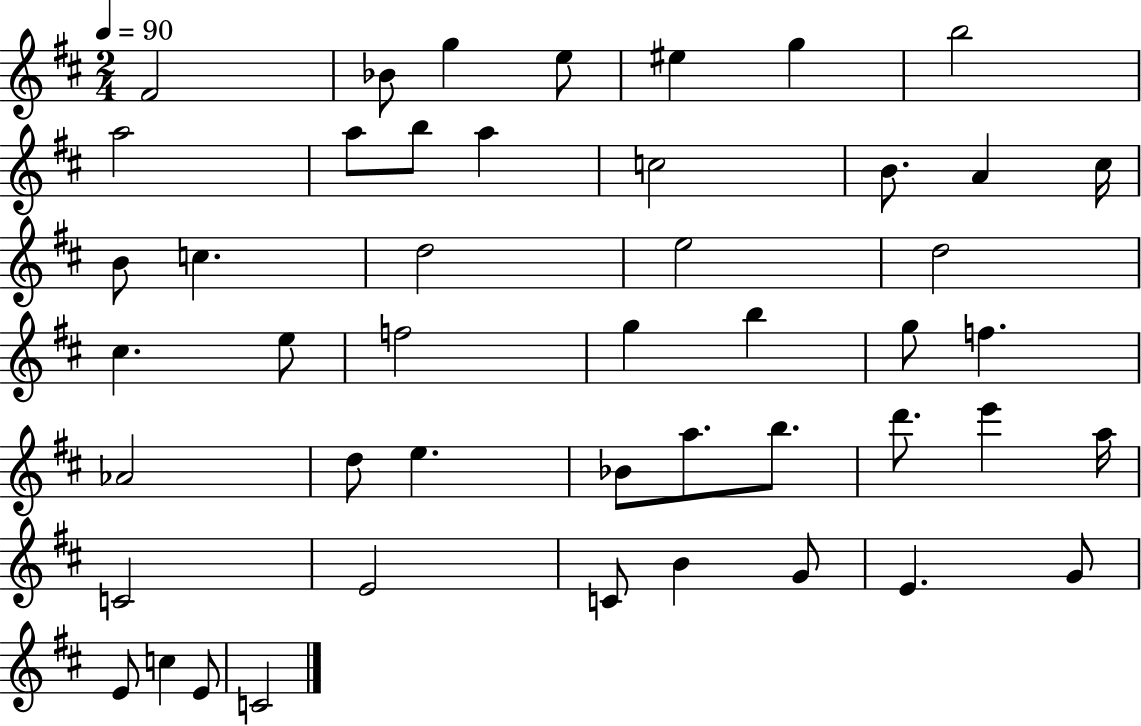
F#4/h Bb4/e G5/q E5/e E#5/q G5/q B5/h A5/h A5/e B5/e A5/q C5/h B4/e. A4/q C#5/s B4/e C5/q. D5/h E5/h D5/h C#5/q. E5/e F5/h G5/q B5/q G5/e F5/q. Ab4/h D5/e E5/q. Bb4/e A5/e. B5/e. D6/e. E6/q A5/s C4/h E4/h C4/e B4/q G4/e E4/q. G4/e E4/e C5/q E4/e C4/h